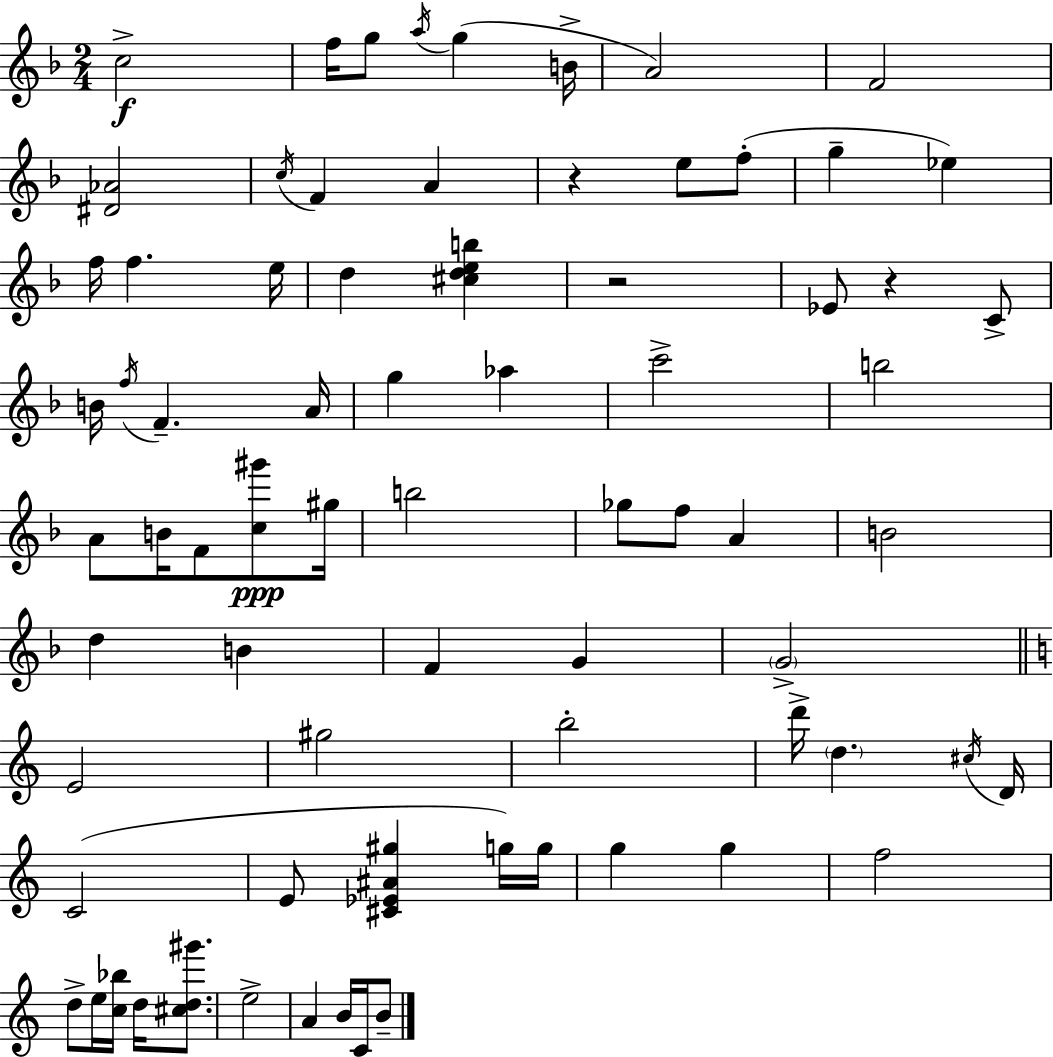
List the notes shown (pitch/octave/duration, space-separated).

C5/h F5/s G5/e {A5/s} G5/q B4/s A4/h F4/h [D#4,Ab4]/h {C5/s} F4/q A4/q R/q E5/e F5/e G5/q Eb5/q F5/s F5/q. E5/s D5/q [C#5,D5,E5,B5]/q R/h Eb4/e R/q C4/e B4/s {F5/s} F4/q. A4/s G5/q Ab5/q C6/h B5/h A4/e B4/s F4/e [C5,G#6]/e G#5/s B5/h Gb5/e F5/e A4/q B4/h D5/q B4/q F4/q G4/q G4/h E4/h G#5/h B5/h D6/s D5/q. {C#5/s} D4/s C4/h E4/e [C#4,Eb4,A#4,G#5]/q G5/s G5/s G5/q G5/q F5/h D5/e E5/s [C5,Bb5]/s D5/s [C#5,D5,G#6]/e. E5/h A4/q B4/s C4/s B4/e